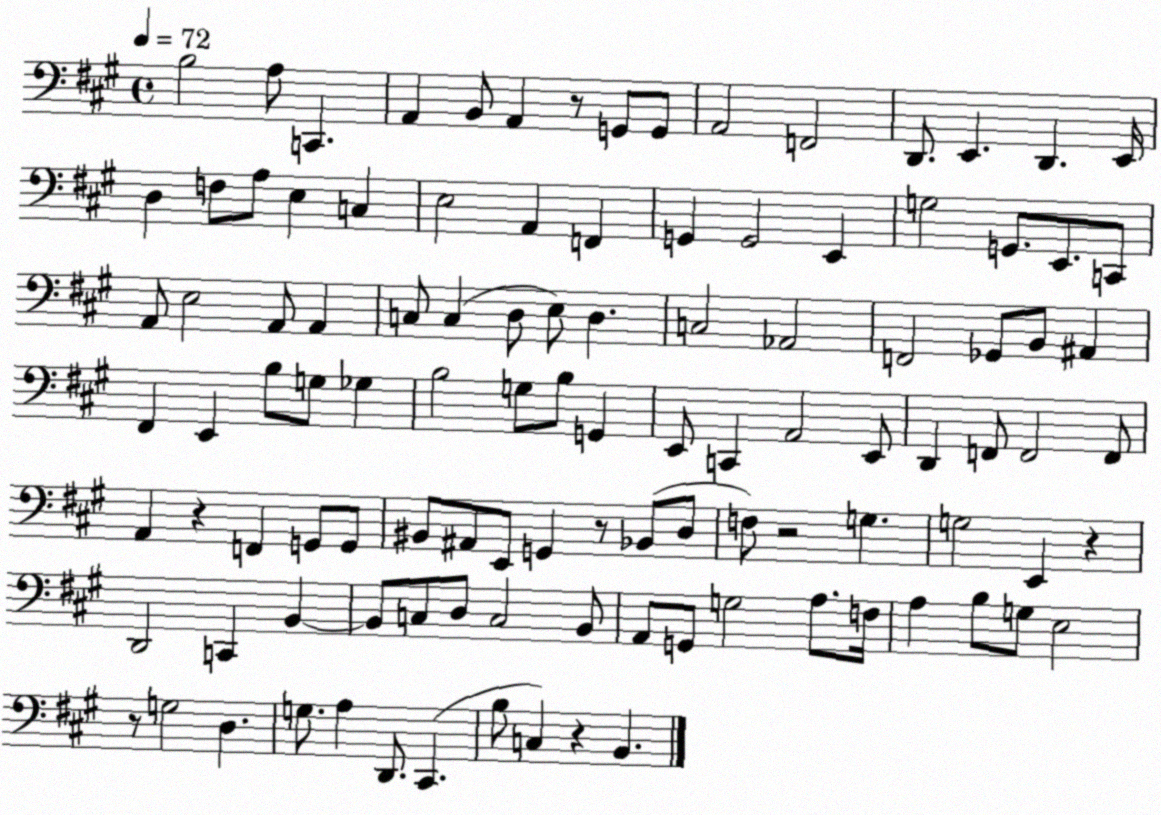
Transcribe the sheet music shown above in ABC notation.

X:1
T:
M:C
L:1/8
Q:1/4=72
K:A clef=bass
B,4 A, =C,,3 | A,,2 B,, A,,2 z =G,, =G,, | A,,4 =F,,4 | D,,3/2 E,,3 D,,3 E,,/2 |
D,2 =F, A, E,2 =C,2 | E,4 A,,2 =F,,2 | =G,,2 =G,,4 E,,2 | =G,4 =G,,3/2 E,,3/2 =C,, |
A,, E,4 A,, A,,2 | =C, (=C,2 D, E,) D,3 | =C,4 _A,,4 | =F,,4 _G,, B,, ^A,,2 |
F,,2 E,,2 B, =G, _G,2 | B,4 =G, B, =G,,2 | E,, =C,,2 A,,4 E,, | D,,2 =F,, =F,,4 =F,, |
A,,2 z2 =F,,2 =G,, =G,, | ^B,, ^A,, E,, =G,,2 z (_B,, D, | =F,) z4 =G,3 | =G,4 E,,2 z2 |
D,,4 =C,,2 B,,2- | B,, =C, D, =C,4 B,, | A,, =G,, =G,4 A,3/2 =F,/2 | A,2 B, =G, E,4 |
z =G,4 D,3 | =G,3/2 A,2 D,,3/2 (C,,3 | B, =C,2) z2 B,,3 |]